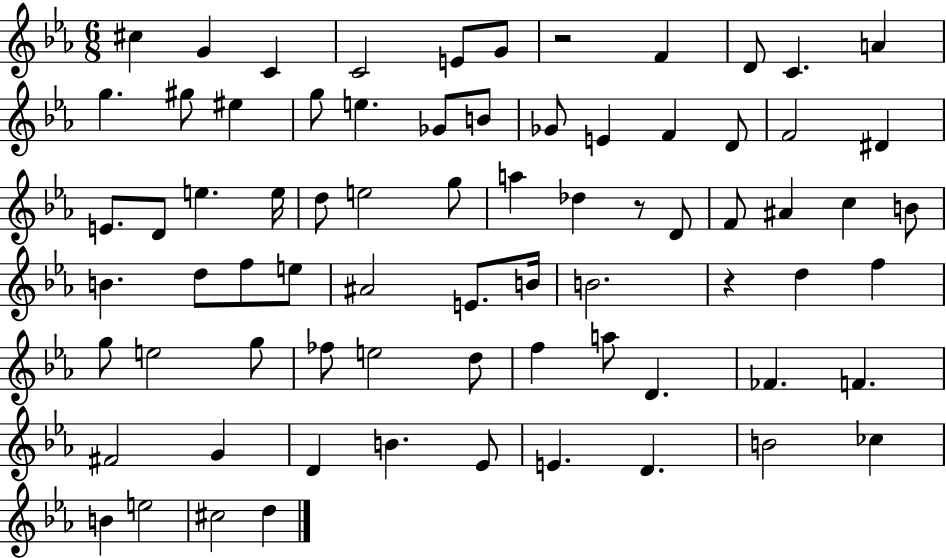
{
  \clef treble
  \numericTimeSignature
  \time 6/8
  \key ees \major
  cis''4 g'4 c'4 | c'2 e'8 g'8 | r2 f'4 | d'8 c'4. a'4 | \break g''4. gis''8 eis''4 | g''8 e''4. ges'8 b'8 | ges'8 e'4 f'4 d'8 | f'2 dis'4 | \break e'8. d'8 e''4. e''16 | d''8 e''2 g''8 | a''4 des''4 r8 d'8 | f'8 ais'4 c''4 b'8 | \break b'4. d''8 f''8 e''8 | ais'2 e'8. b'16 | b'2. | r4 d''4 f''4 | \break g''8 e''2 g''8 | fes''8 e''2 d''8 | f''4 a''8 d'4. | fes'4. f'4. | \break fis'2 g'4 | d'4 b'4. ees'8 | e'4. d'4. | b'2 ces''4 | \break b'4 e''2 | cis''2 d''4 | \bar "|."
}